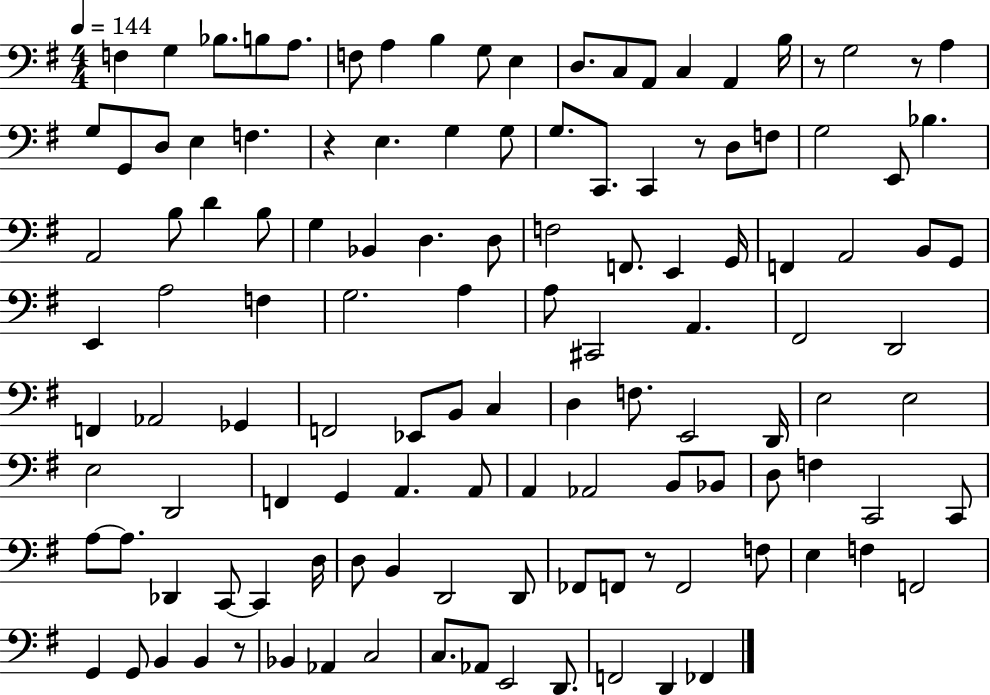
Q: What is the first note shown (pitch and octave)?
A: F3